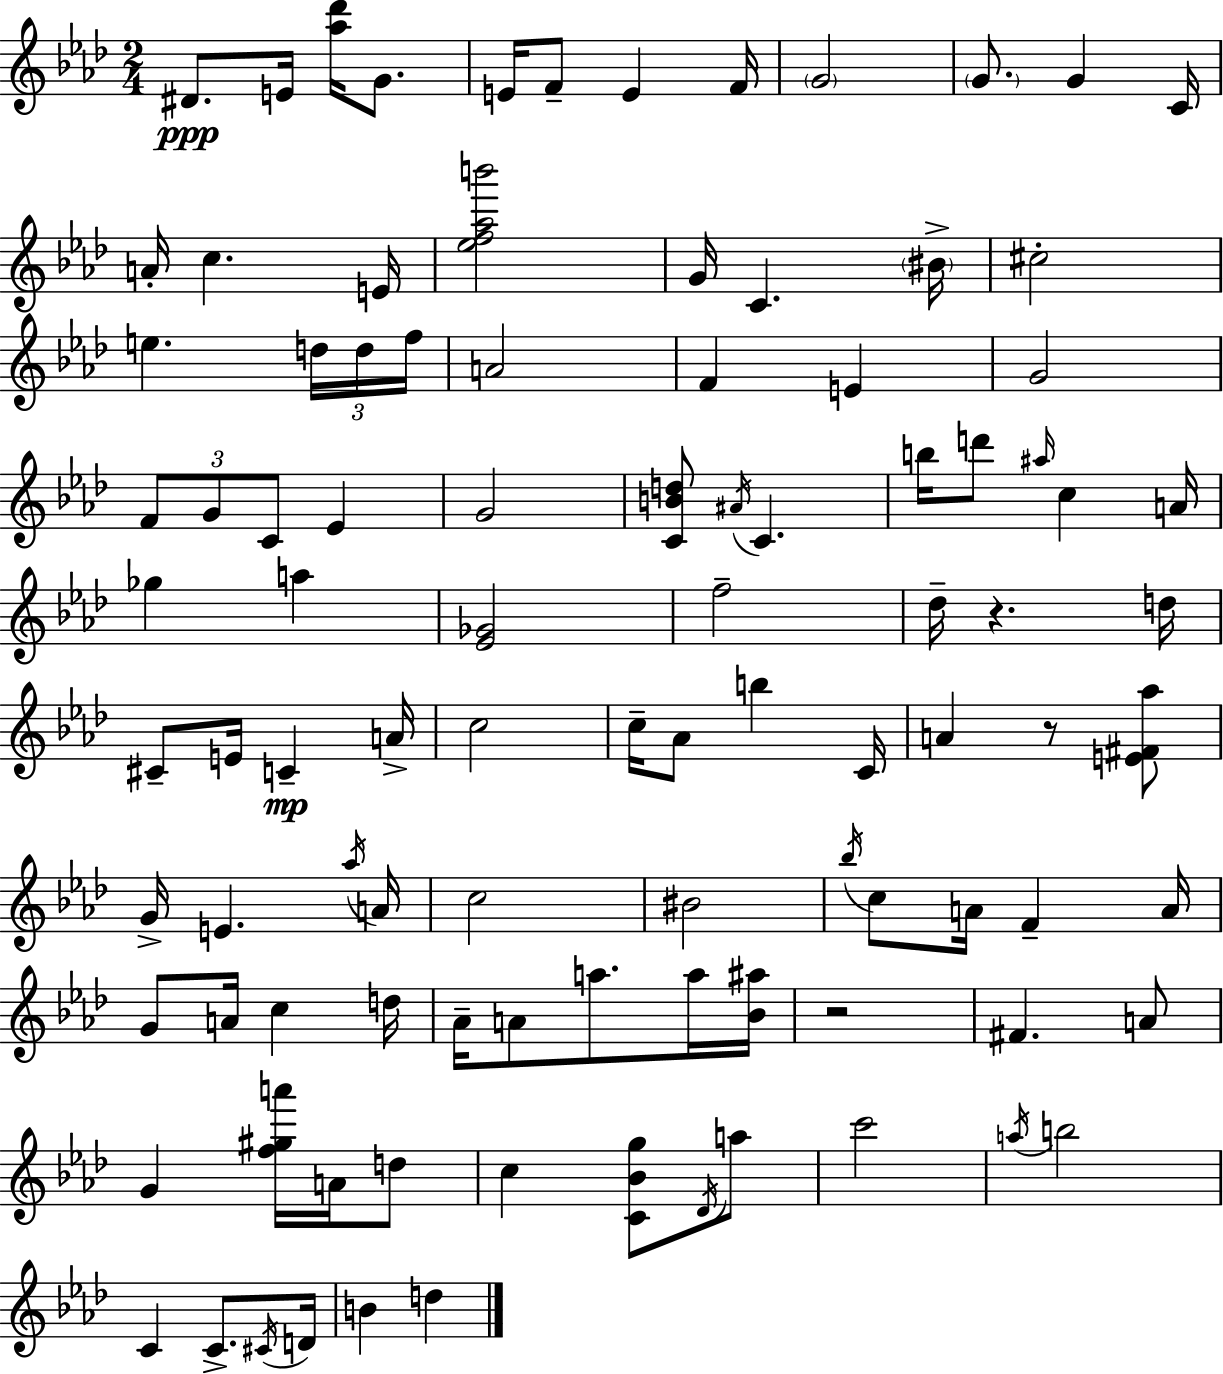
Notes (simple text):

D#4/e. E4/s [Ab5,Db6]/s G4/e. E4/s F4/e E4/q F4/s G4/h G4/e. G4/q C4/s A4/s C5/q. E4/s [Eb5,F5,Ab5,B6]/h G4/s C4/q. B#4/s C#5/h E5/q. 3(D5/s D5/s F5/s) A4/h F4/q E4/q G4/h 3(F4/e G4/e C4/e) Eb4/q G4/h [C4,B4,D5]/e {A#4/s} C4/q. B5/s D6/e {A#5/s} C5/q A4/s Gb5/q A5/q [Eb4,Gb4]/h F5/h Db5/s R/q. D5/s C#4/e E4/s C4/q A4/s C5/h C5/s Ab4/e B5/q C4/s A4/q R/e [E4,F#4,Ab5]/e G4/s E4/q. {Ab5/s} A4/s C5/h B#4/h {Bb5/s} C5/e A4/s F4/q A4/s G4/e A4/s C5/q D5/s Ab4/s A4/e A5/e. A5/s [Bb4,A#5]/s R/h F#4/q. A4/e G4/q [F5,G#5,A6]/s A4/s D5/e C5/q [C4,Bb4,G5]/e {Db4/s} A5/e C6/h {A5/s} B5/h C4/q C4/e. {C#4/s} D4/s B4/q D5/q